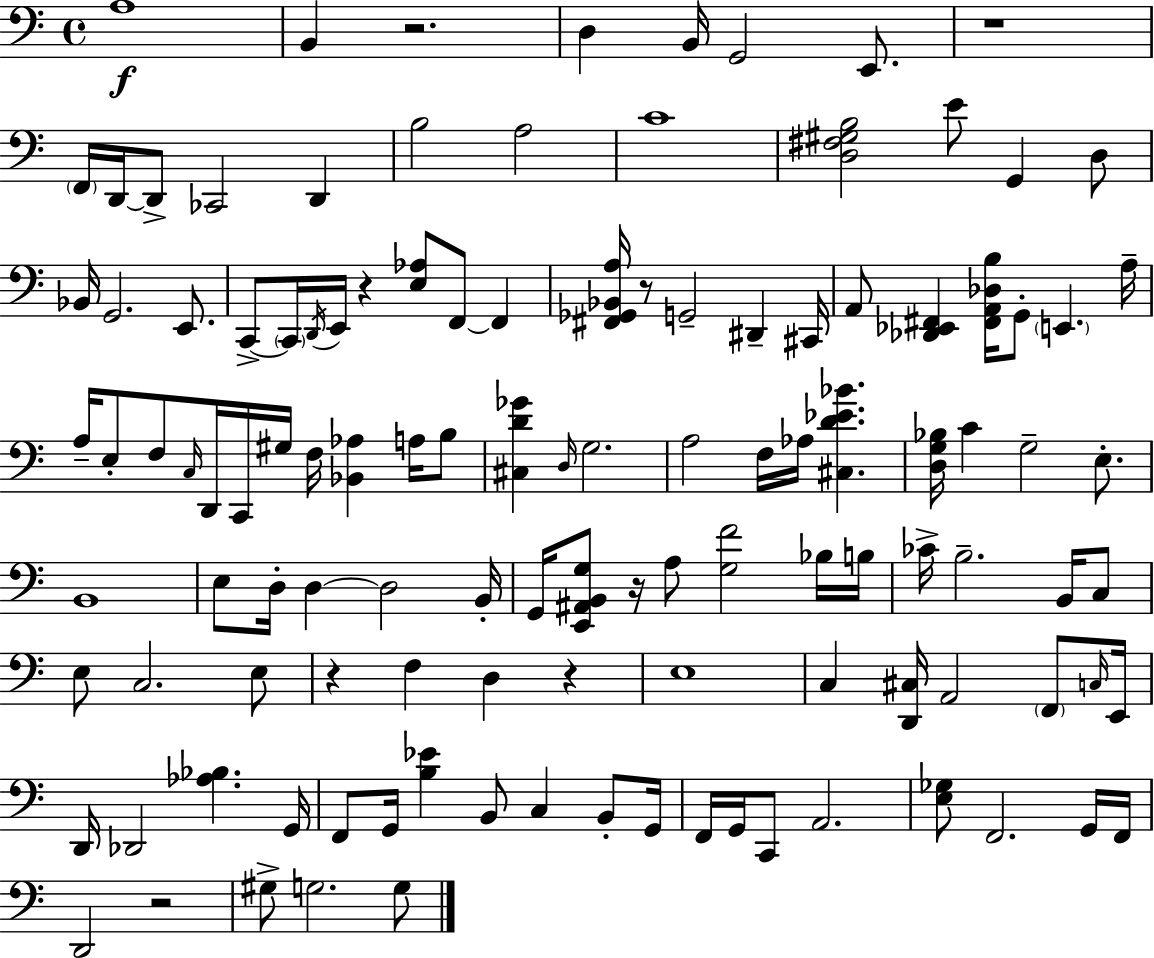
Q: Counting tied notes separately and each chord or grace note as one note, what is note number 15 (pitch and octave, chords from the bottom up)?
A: [D3,F#3,G#3,B3]